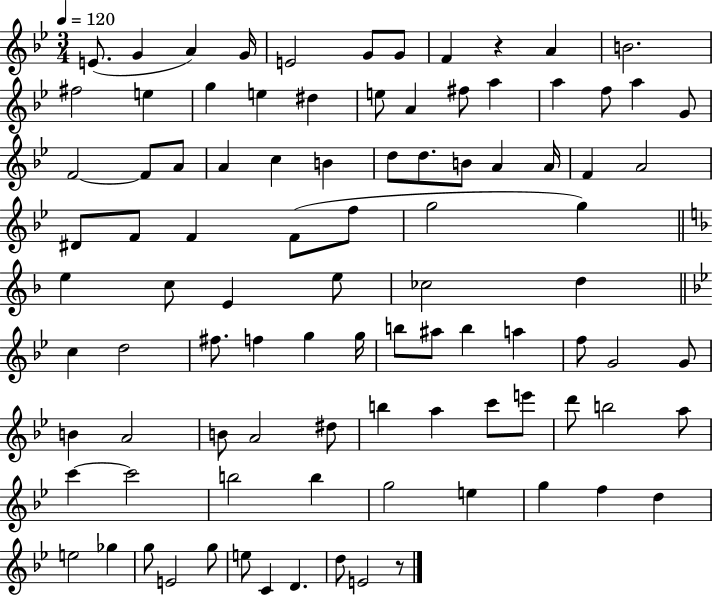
X:1
T:
M:3/4
L:1/8
Q:1/4=120
K:Bb
(=E3/2 G2 A2) G/2 | =E4 G G | F2 z2 A2 | =B6 |
^f4 =e2 | g2 =e2 ^d2 | =e A2 ^f a2 | a2 f a2 G |
F4- F A | A2 c2 =B2 | d d3/2 =B A2 A/2 | F2 A4 |
^D F F2 (F f | g4 g2) ||
K:F
e2 c E2 e | _c4 d2 ||
K:Bb
c2 d4 | ^f3/2 =f2 g2 g/2 | =b ^a =b2 =a2 | f G4 G |
=B2 A4 | =B A4 ^d | =b2 a2 c' =e' | d' =b4 a |
c'2- c'4 | =b4 =b2 | g4 =e2 | g2 f2 d2 |
=e4 _g2 | g =E4 g | =e C2 D3 | d =E4 z |]